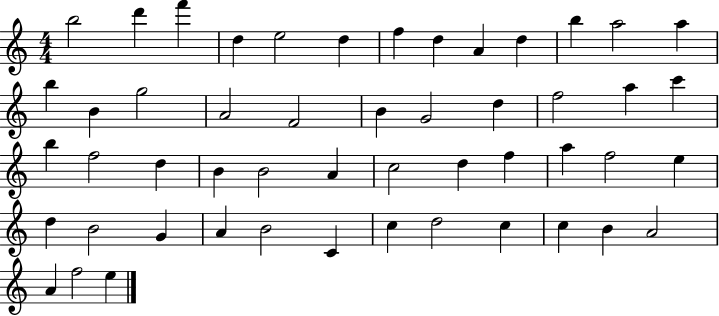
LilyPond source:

{
  \clef treble
  \numericTimeSignature
  \time 4/4
  \key c \major
  b''2 d'''4 f'''4 | d''4 e''2 d''4 | f''4 d''4 a'4 d''4 | b''4 a''2 a''4 | \break b''4 b'4 g''2 | a'2 f'2 | b'4 g'2 d''4 | f''2 a''4 c'''4 | \break b''4 f''2 d''4 | b'4 b'2 a'4 | c''2 d''4 f''4 | a''4 f''2 e''4 | \break d''4 b'2 g'4 | a'4 b'2 c'4 | c''4 d''2 c''4 | c''4 b'4 a'2 | \break a'4 f''2 e''4 | \bar "|."
}